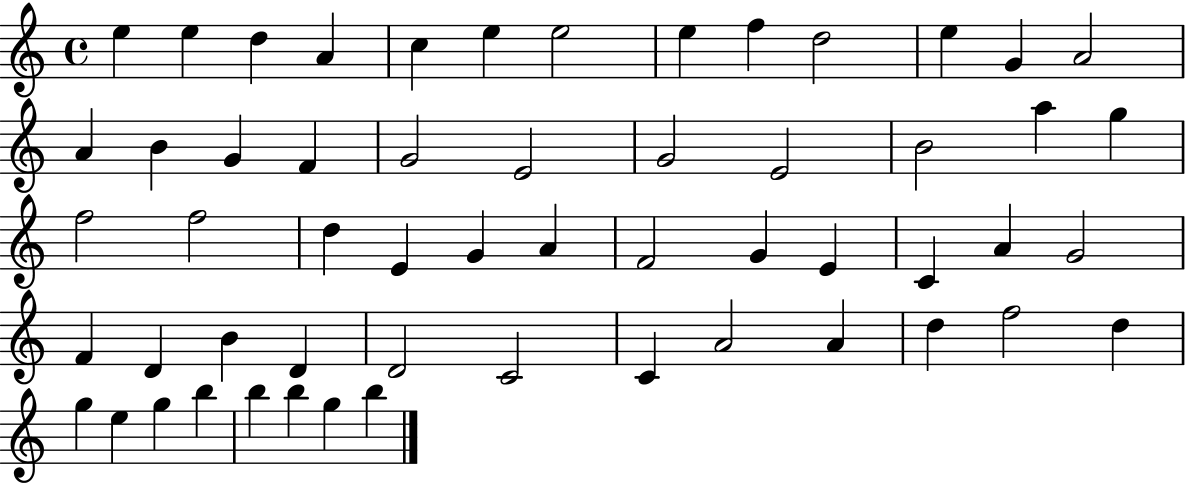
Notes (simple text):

E5/q E5/q D5/q A4/q C5/q E5/q E5/h E5/q F5/q D5/h E5/q G4/q A4/h A4/q B4/q G4/q F4/q G4/h E4/h G4/h E4/h B4/h A5/q G5/q F5/h F5/h D5/q E4/q G4/q A4/q F4/h G4/q E4/q C4/q A4/q G4/h F4/q D4/q B4/q D4/q D4/h C4/h C4/q A4/h A4/q D5/q F5/h D5/q G5/q E5/q G5/q B5/q B5/q B5/q G5/q B5/q